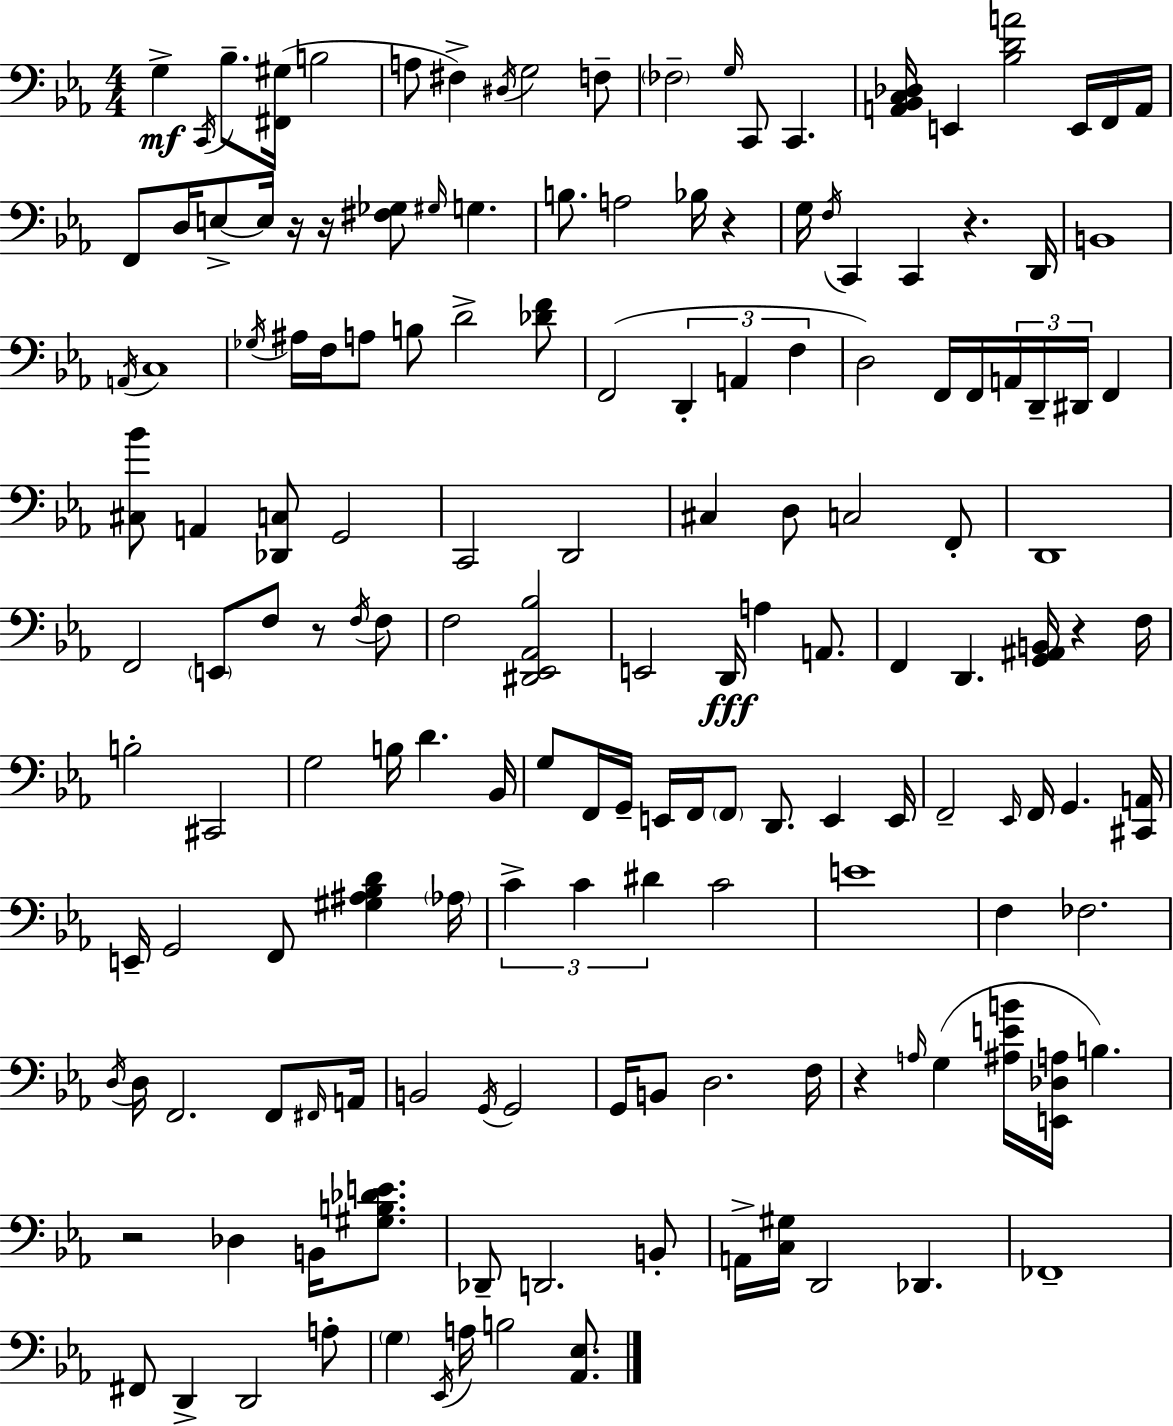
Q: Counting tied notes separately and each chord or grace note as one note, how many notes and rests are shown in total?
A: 160